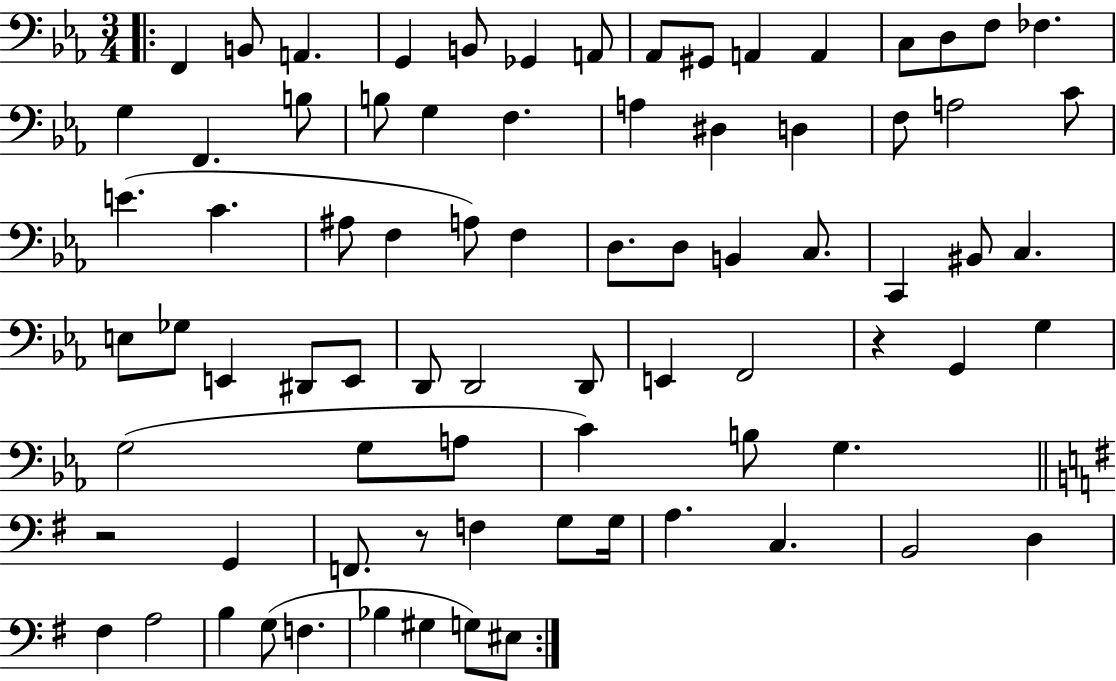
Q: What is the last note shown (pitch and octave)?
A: E#3